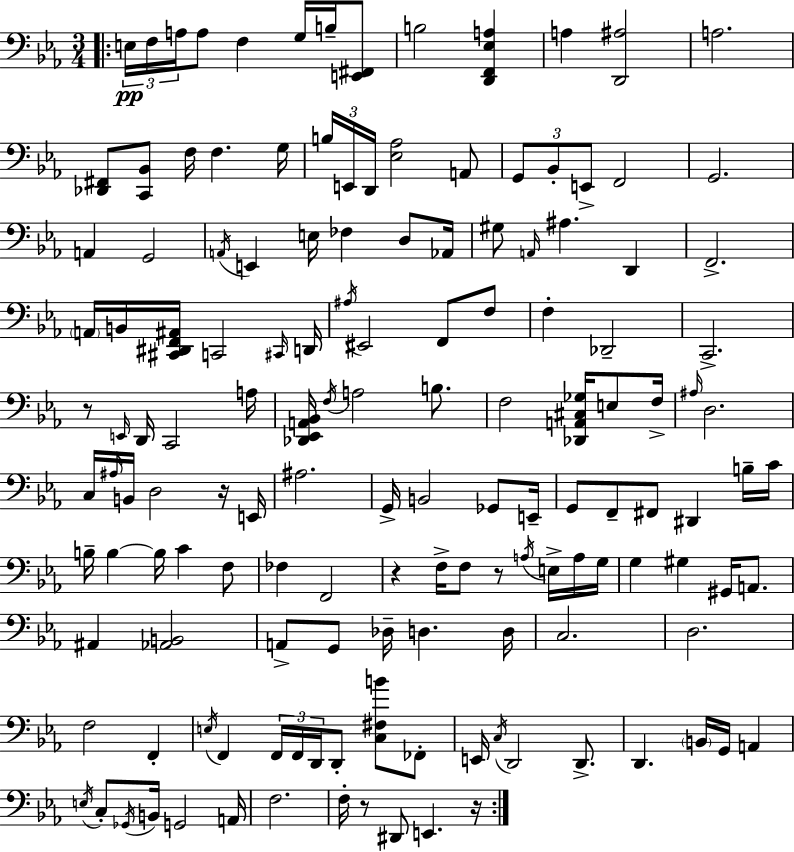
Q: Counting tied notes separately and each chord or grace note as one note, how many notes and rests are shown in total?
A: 144